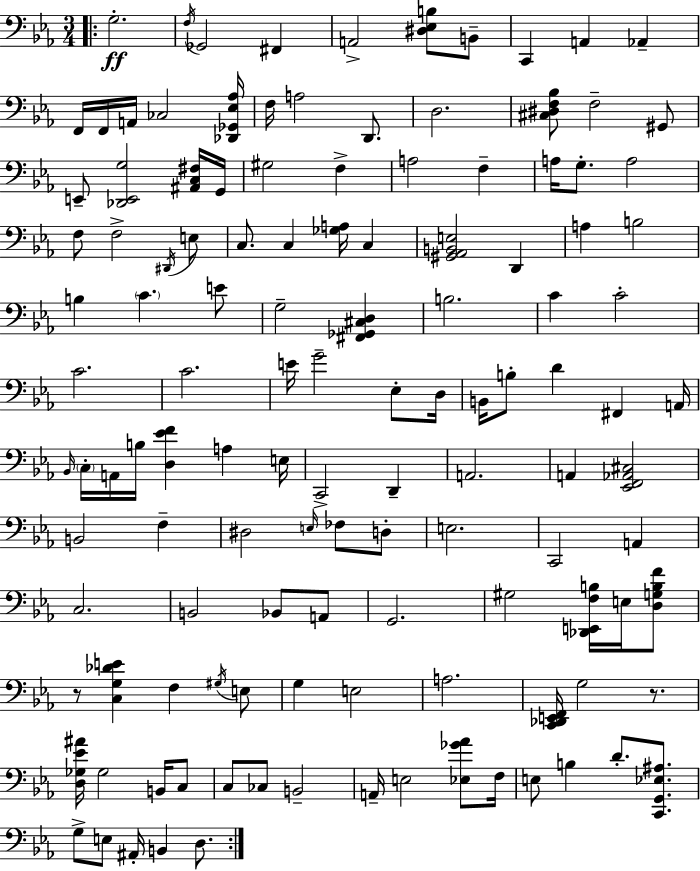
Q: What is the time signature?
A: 3/4